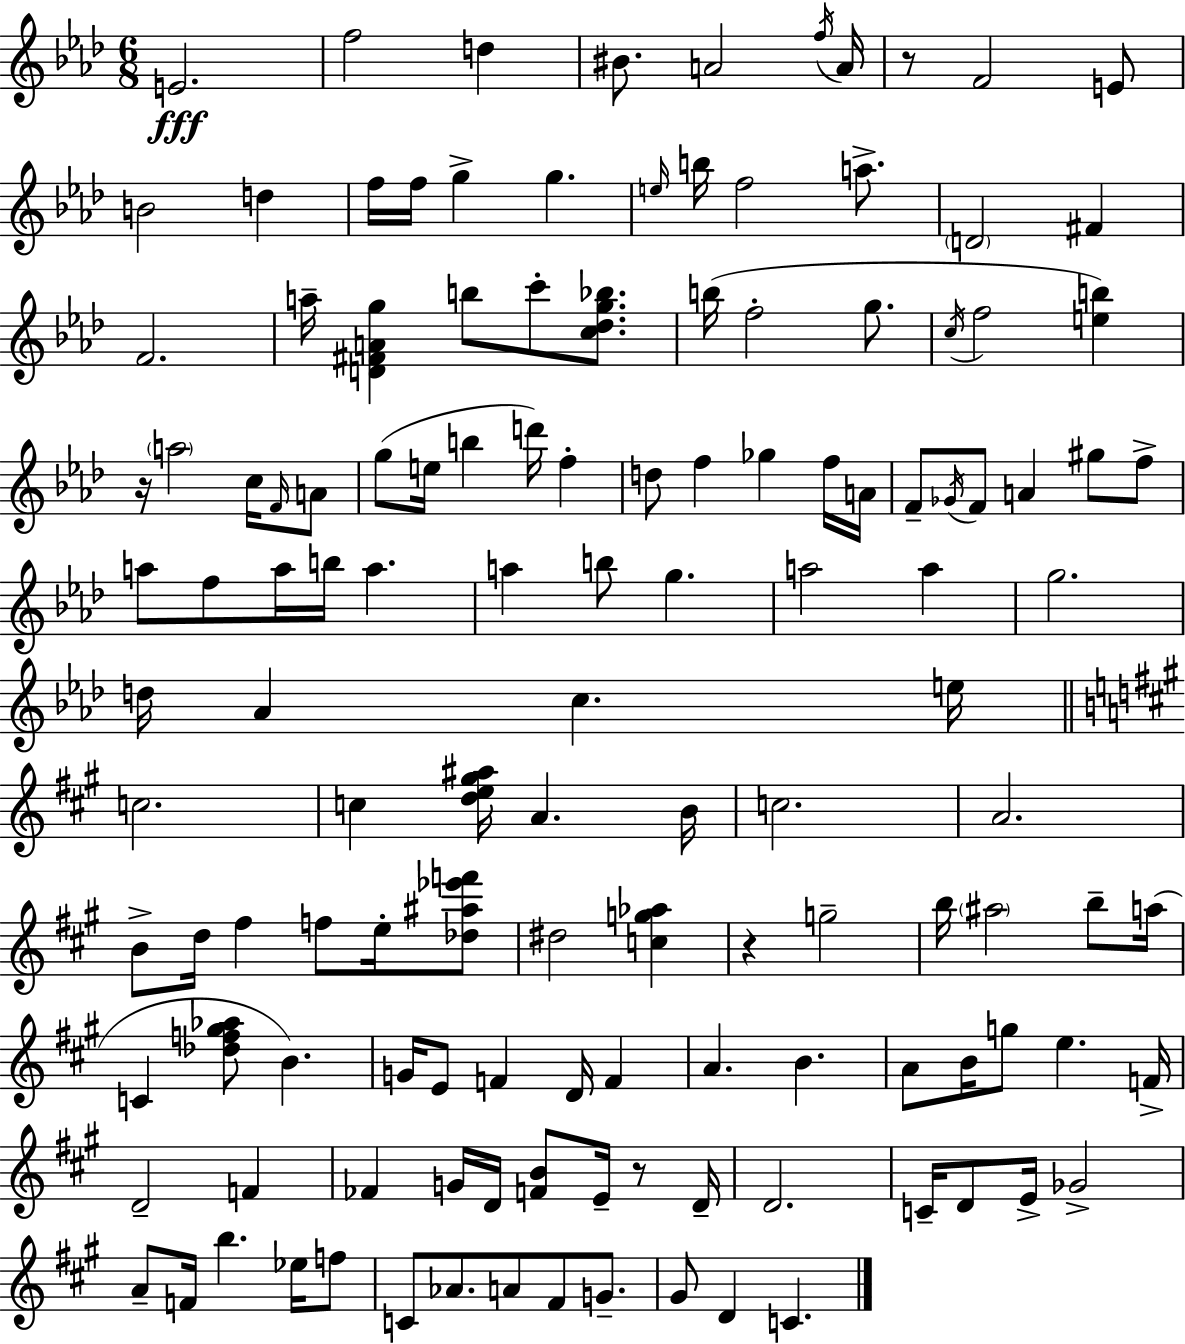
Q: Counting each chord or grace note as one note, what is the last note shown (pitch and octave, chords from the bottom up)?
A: C4